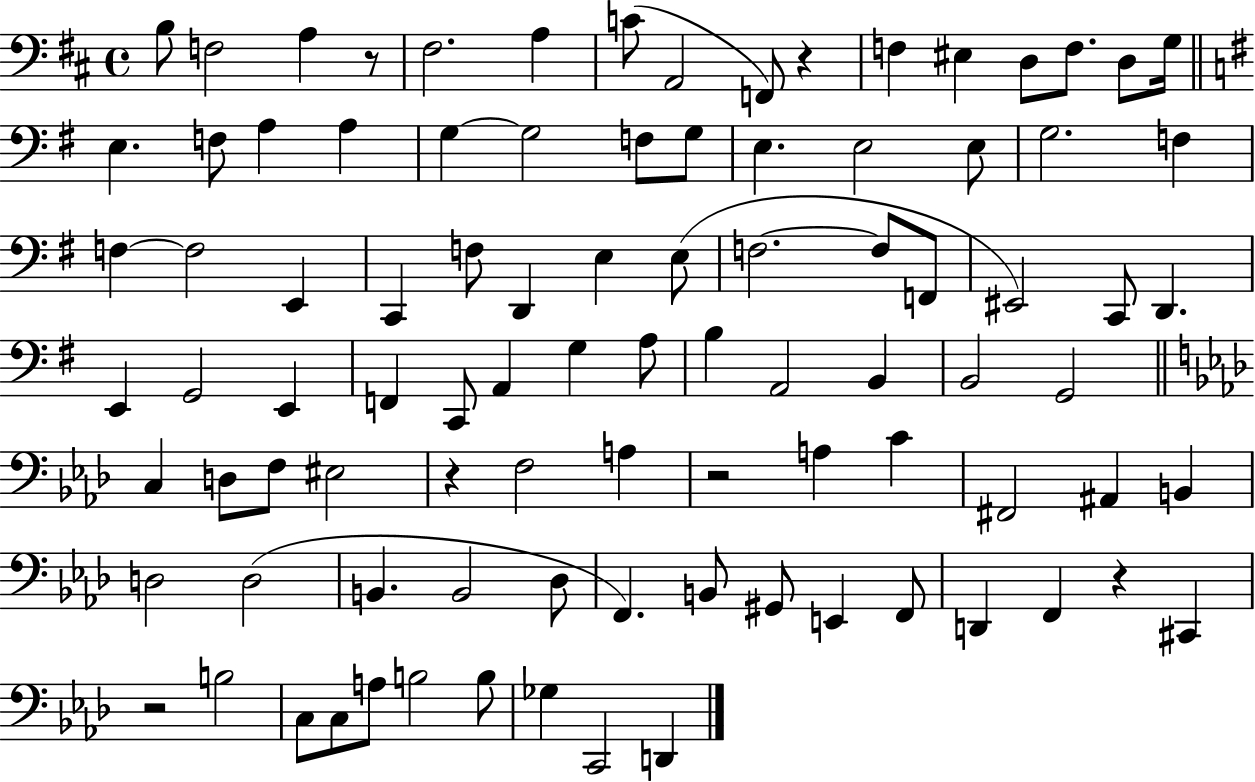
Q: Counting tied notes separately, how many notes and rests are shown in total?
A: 93